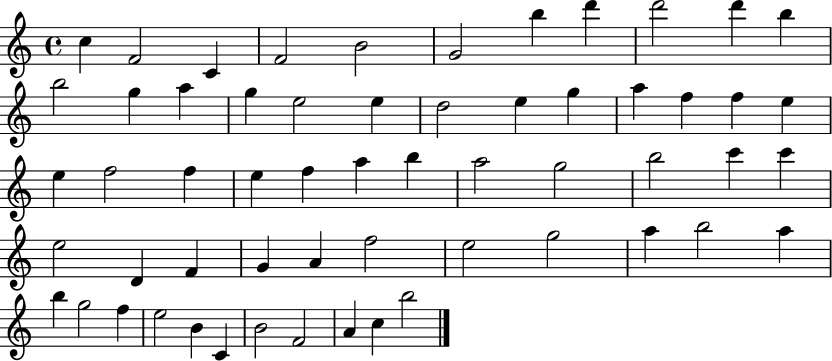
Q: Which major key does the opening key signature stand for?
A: C major